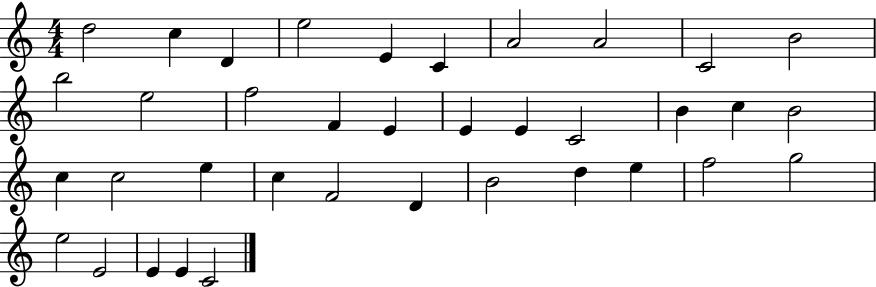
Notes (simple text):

D5/h C5/q D4/q E5/h E4/q C4/q A4/h A4/h C4/h B4/h B5/h E5/h F5/h F4/q E4/q E4/q E4/q C4/h B4/q C5/q B4/h C5/q C5/h E5/q C5/q F4/h D4/q B4/h D5/q E5/q F5/h G5/h E5/h E4/h E4/q E4/q C4/h